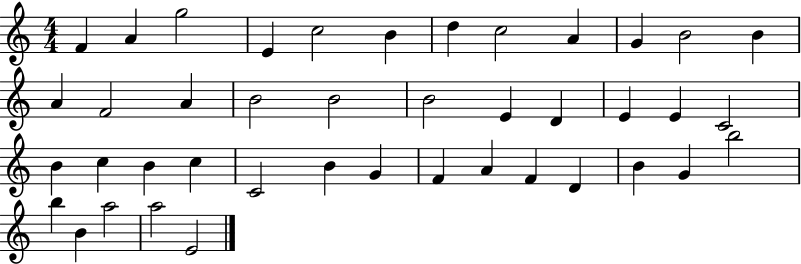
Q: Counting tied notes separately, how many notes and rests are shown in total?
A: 42